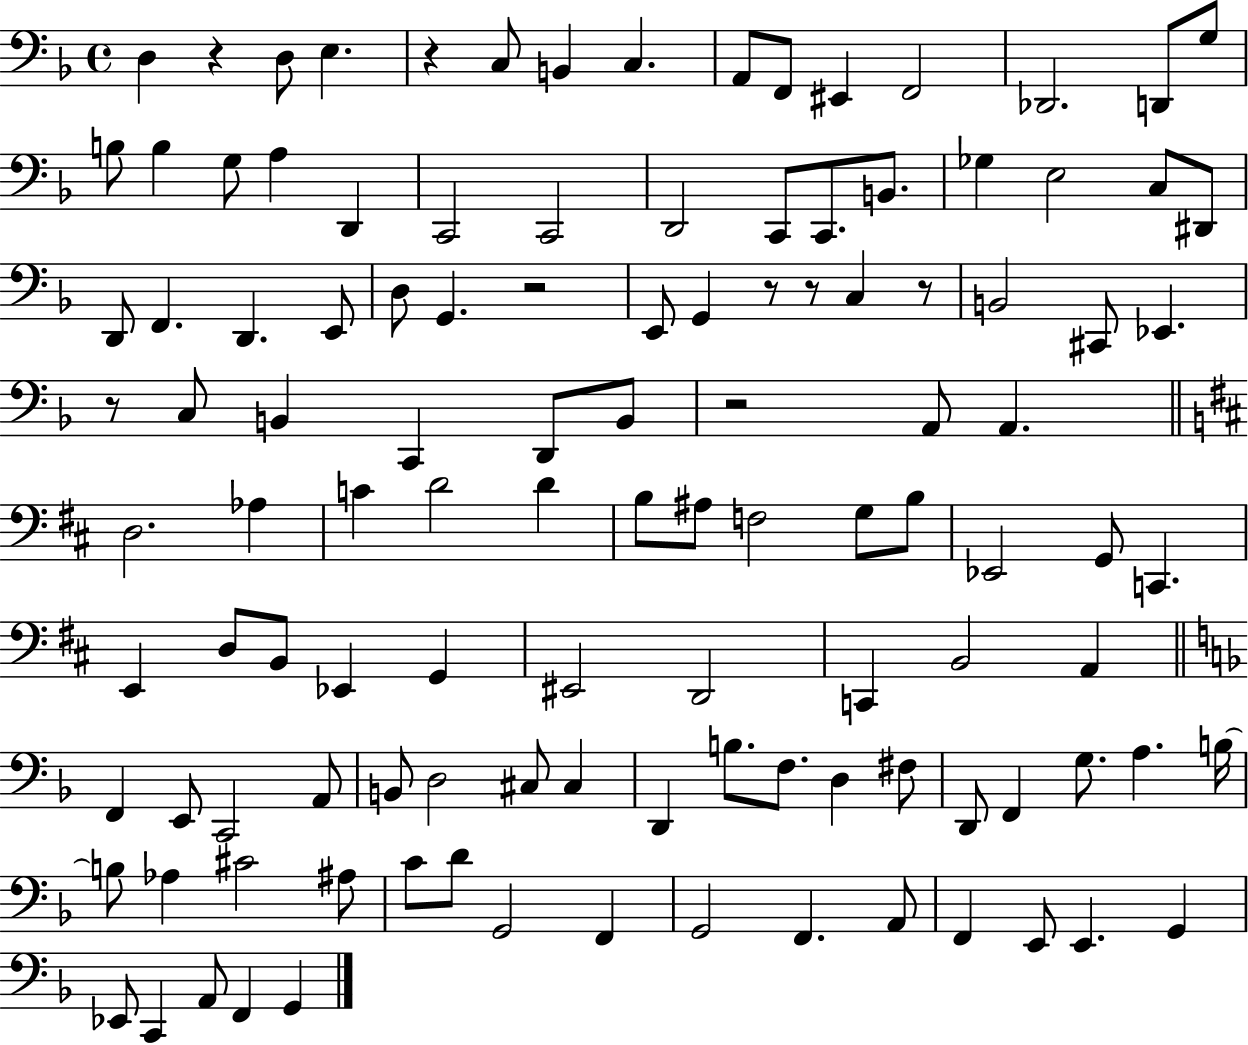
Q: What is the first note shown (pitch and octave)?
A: D3